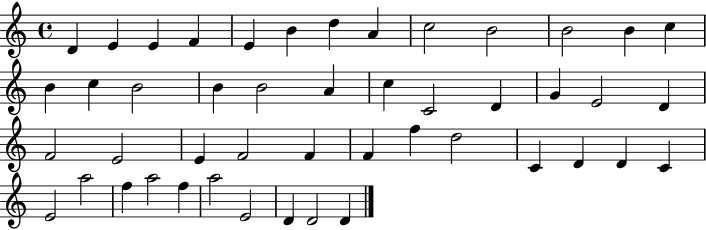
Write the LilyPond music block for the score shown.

{
  \clef treble
  \time 4/4
  \defaultTimeSignature
  \key c \major
  d'4 e'4 e'4 f'4 | e'4 b'4 d''4 a'4 | c''2 b'2 | b'2 b'4 c''4 | \break b'4 c''4 b'2 | b'4 b'2 a'4 | c''4 c'2 d'4 | g'4 e'2 d'4 | \break f'2 e'2 | e'4 f'2 f'4 | f'4 f''4 d''2 | c'4 d'4 d'4 c'4 | \break e'2 a''2 | f''4 a''2 f''4 | a''2 e'2 | d'4 d'2 d'4 | \break \bar "|."
}